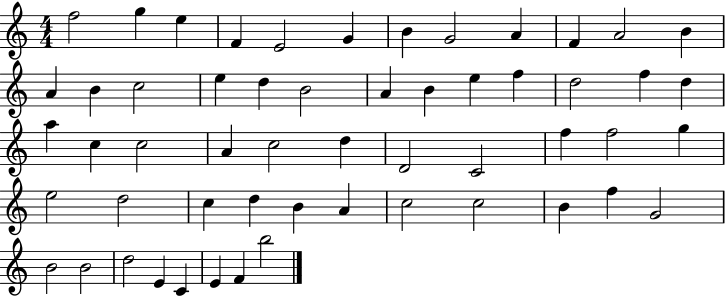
X:1
T:
M:4/4
L:1/8
K:C
f4 g2 e2 | F2 E4 G2 | B2 G4 A2 | F2 A4 B2 |
A2 B2 c4 | e2 d2 B4 | A2 B2 e2 f2 | d4 f2 d2 |
a2 c2 c4 | A2 c4 d2 | D4 C4 | f2 f4 g2 |
e4 d4 | c2 d2 B2 A2 | c4 c4 | B2 f2 G4 |
B4 B4 | d4 E2 C2 | E2 F2 b4 |]